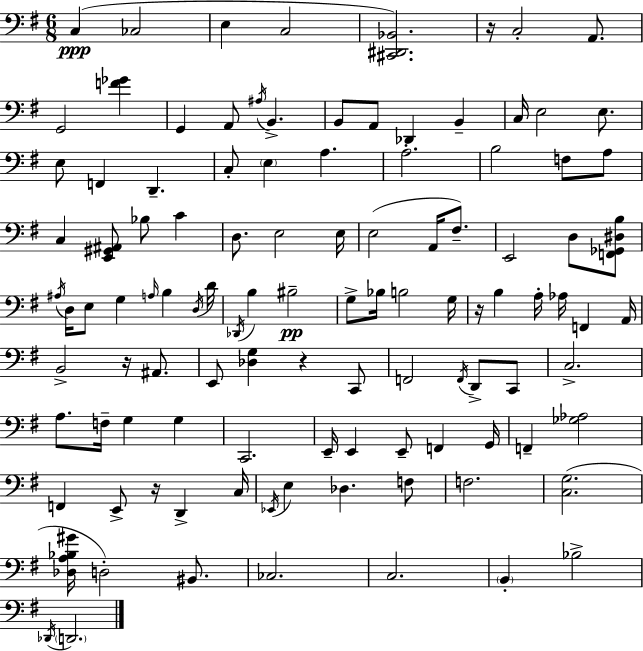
C3/q Cb3/h E3/q C3/h [C#2,D#2,Bb2]/h. R/s C3/h A2/e. G2/h [F4,Gb4]/q G2/q A2/e {A#3/s} B2/q. B2/e A2/e Db2/q B2/q C3/s E3/h E3/e. E3/e F2/q D2/q. C3/e E3/q A3/q. A3/h. B3/h F3/e A3/e C3/q [E2,G#2,A#2]/e Bb3/e C4/q D3/e. E3/h E3/s E3/h A2/s F#3/e. E2/h D3/e [F2,Gb2,D#3,B3]/e {A#3/s} D3/s E3/e G3/q {A3/s} B3/q {D3/s} D4/s {Db2/s} B3/q B#3/h G3/e Bb3/s B3/h G3/s R/s B3/q A3/s Ab3/s F2/q A2/s B2/h R/s A#2/e. E2/e [Db3,G3]/q R/q C2/e F2/h {F2/s} D2/e C2/e C3/h. A3/e. F3/s G3/q G3/q C2/h. E2/s E2/q E2/e F2/q G2/s F2/q [Gb3,Ab3]/h F2/q E2/e R/s D2/q C3/s {Eb2/s} E3/q Db3/q. F3/e F3/h. [C3,G3]/h. [Db3,A3,Bb3,G#4]/s D3/h B#2/e. Cb3/h. C3/h. B2/q Bb3/h {Db2/s} D2/h.